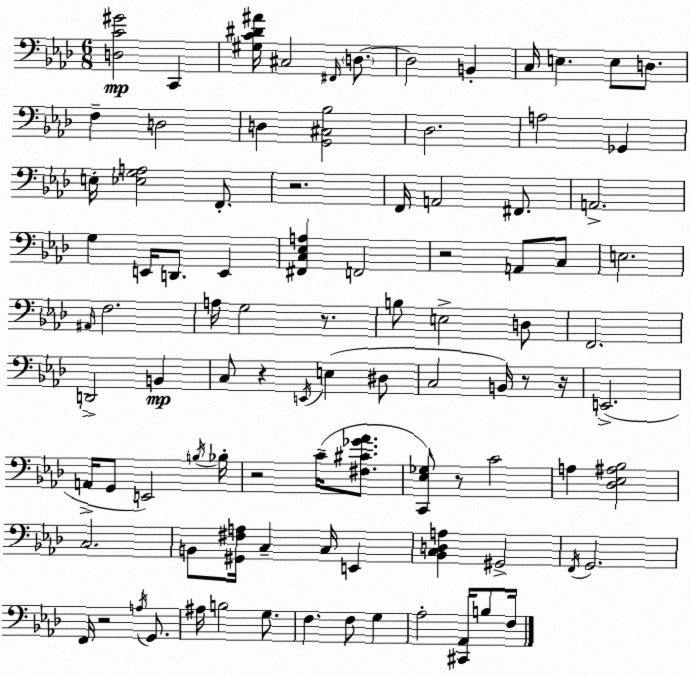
X:1
T:
M:6/8
L:1/8
K:Ab clef=bass
!mp![=D,C^G]4 C,,2 | [^G,C^D^A]/2 ^C,4 {^F,,/2} =D,3/2- | =D,4 .=B,,2 | C,/2 =E,3 =E, =D,3/2 |
!tenuto!F,2 =D,4 | =D,2 [G,,^C,B,]4 | D,6 | =A,4 _G,,2 |
.=E,/2 [_E,G,=A,]4 .F,,3/2 | z6 | F,,/2 =A,,4 ^F,,3/2 | !accent!=A,,6 |
G,2 =E,,/2 =D,,3/2 =E,,2 | [^F,,C,E,=A,]2 =F,,4 | z4 =A,, C, | =E,6 |
{^A,,/2} F,6 | =A,/2 G,4 z3/2 | =B, !accent!=E,4 =D, | F,,6 |
!accent!=D,,4 !mp!=B,,2 | C, z2 {/=E,,/2} (=E,2 ^D, | C,4 =B,,/2) z z/2 | (!accent!=E,,6 |
!accent!=A,,/2 G,, =E,,4) {/=B,/2} ._B,/2 | z4 (!tenuto!C/2 [^F,^C_GA]3/2 | [C,,E,_G,]) z C4 | =A,2 [D,E,^A,B,]4 |
C,6 | =B,, [^G,,^F,=A,]/2 !tenuto!C,2 C,/2 =E,,2 | [B,,C,=D,=A,]2 !accent!^G,,4 | {/F,,/2} G,,6 |
F,,/2 z4 {/=A,/2} G,,3/2 | ^A,/2 =B,4 G,3/2 | F,3 F, G,2 | .A,4 [^C,,A,,]/2 =B, F,/2 |]